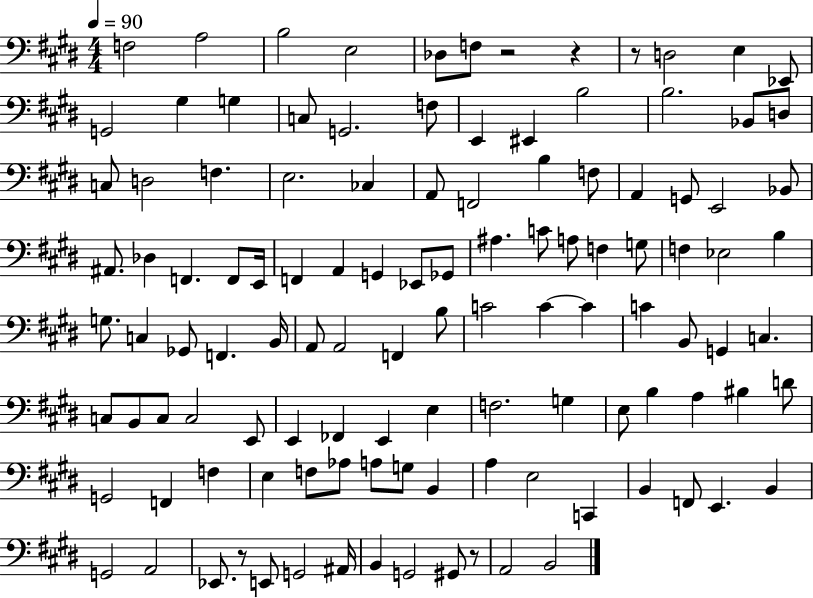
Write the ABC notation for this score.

X:1
T:
M:4/4
L:1/8
Q:1/4=90
K:E clef=bass
=F,4 A,4 | B,4 E,4 | _D, =F, z4 z2 | z =D,4 E,2 _E,, |
=G,,4 ^G,2 =G,2 | =C, =G,,6 =F, | E,,2 ^E,,2 B,4 | B,6 _B,, =D, |
=C, =D,4 =F,3 | E,6 _C,2 | A,, =F,,4 B,2 =F, | A,,2 =G,, E,,4 _B,, |
^A,,3/2 _D,2 =F,,3 =F,, E,,/2 | =F,,2 A,,2 =G,,2 _E,, _G,, | ^A,3 =C =A, =F,2 =G, | =F,2 _E,4 B,2 |
=G,3/2 =C,2 _G,, =F,,3 B,,/2 | A,, A,,4 =F,,2 B, | =C4 =C2- =C2 | =C2 B,, =G,,2 =C,3 |
=C, B,, =C, =C,4 E,, | E,,2 _F,,2 E,,2 E,2 | =F,6 =G,2 | E, B,2 A,2 ^B,2 =D |
=G,,4 =F,,2 =F,2 | E,2 =F, _A, =A, =G, B,,2 | A,2 E,4 =C,,2 | B,,2 =F,, E,,3 B,,2 |
=G,,4 A,,4 | _E,,3/2 z =E,, =G,,4 ^A,,/2 | B,,2 =G,,4 ^G,, z | A,,4 B,,4 |]